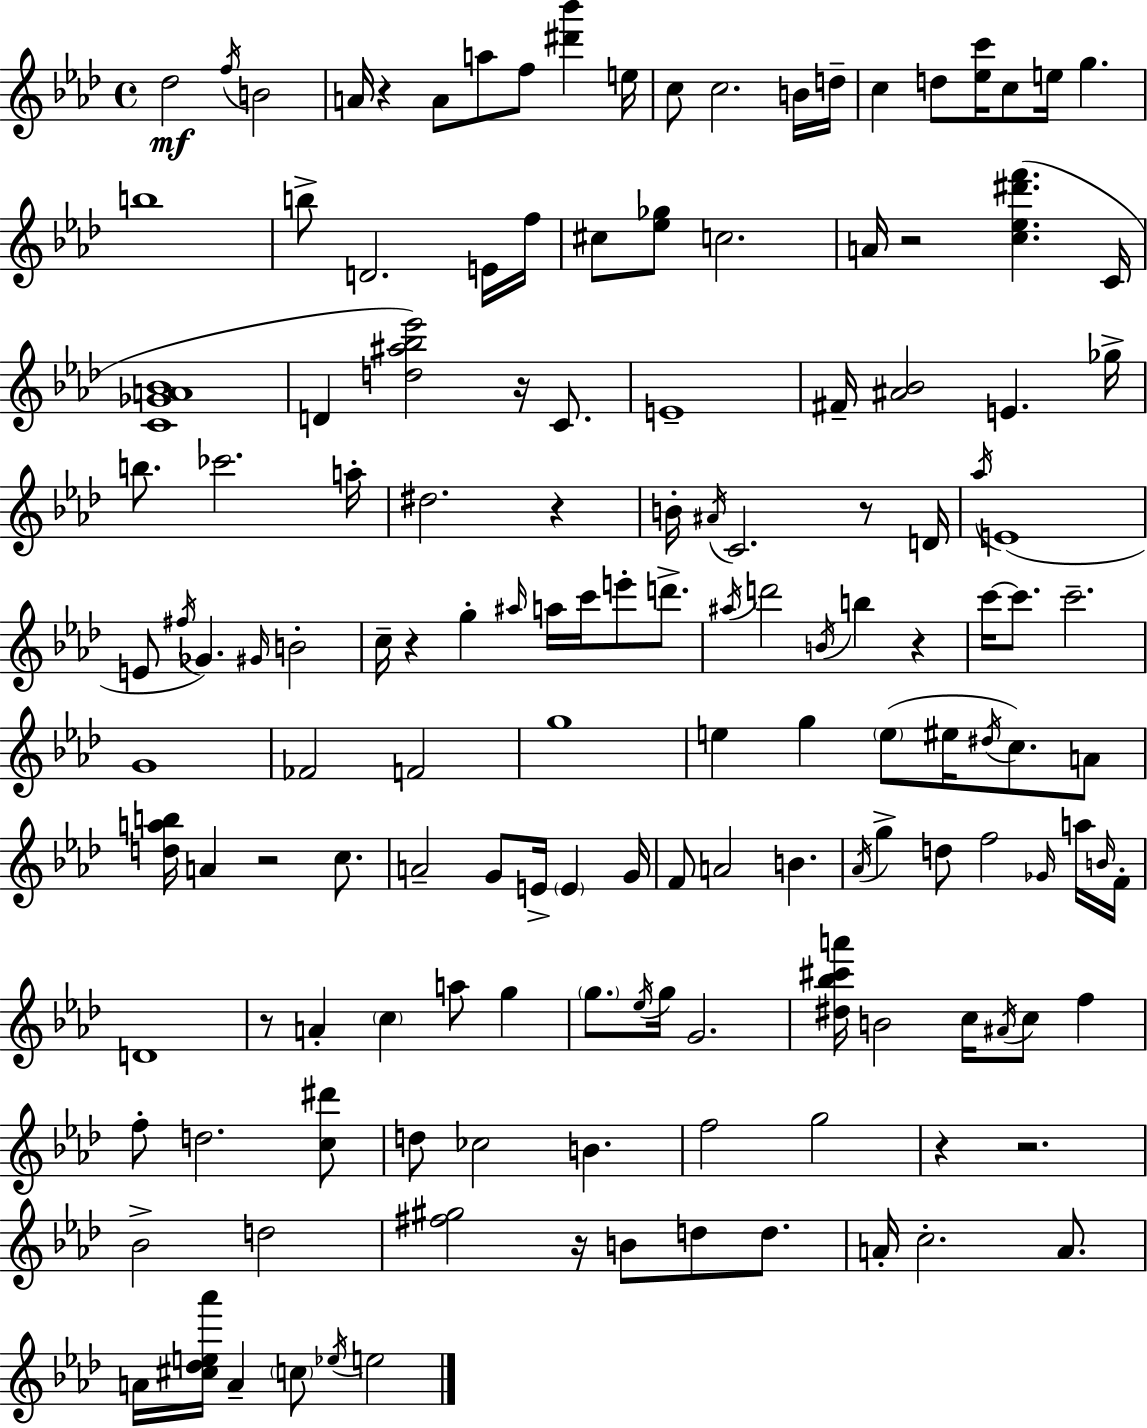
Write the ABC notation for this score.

X:1
T:
M:C
L:1/8
K:Ab
!mf!d4 {/f/2} =B4 | =A/2 z2 =A =a f [^d'b']2 =e/2 | c c6 =B/2 !tenuto!=d/2 | c2 =d [ec']/2 c =e/2 g3 |
=b8 | !accent!=b =D6 =E/2 f/2 | ^c [e_g] =c6 | =A/2 z4 ([ce^d'f']3 C/2 |
[C_G=AB]8 | =D2 [=d^abe']4) z/2 C3/2 | !tenuto!=E8 | !tenuto!^F/2 [^AB]4 =E3 !accent!_g/2 |
=b3/2 _c'6 .=a/2 | ^d6 z2 | .=B/2 {/^A/2} C6 z =D/2 | {/a/2} (=E8 |
=E {/^f/2} _G3) {^G/2} .=B4 | !tenuto!c/2 z2 .g2 {^a/2} =a/2 c'/2 .=e' !accent!=d'3/2 | {/^a/2} =d'4 {/=B/2} =b2 z2 | c'/2- c'3/2 !tenuto!c'6 |
G8 | _F4 =F4 | g8 | =e2 g2 (=e ^e/2 {/^d/2} c3/2) =A |
[=d=a=b]/2 =A2 z4 c3/2 | !tenuto!=A4 G !accent!=E/2 =E2 G/2 | F =A4 =B3 | {/A/2} !accent!g2 =d f4 {_G/2} =a/2 {=B/2} .F/2 |
=D8 | z .=A2 c2 =a g2 | g3/2 {/e/2} g/2 G6 | [^db^c'=a']/2 =B4 =c/2 {/^A/2} =c f2 |
.f =d6 [c^d'] | =d _c4 =B3 | f4 g4 | z2 z6 |
!accent!B4 =d4 | [^f^g]4 z/2 =B =d =d3/2 | .=A/2 .c6 =A3/2 | =A/2 [^cd=e_a']/2 !tenuto!=A2 =c {/_e/2} =e4 |]